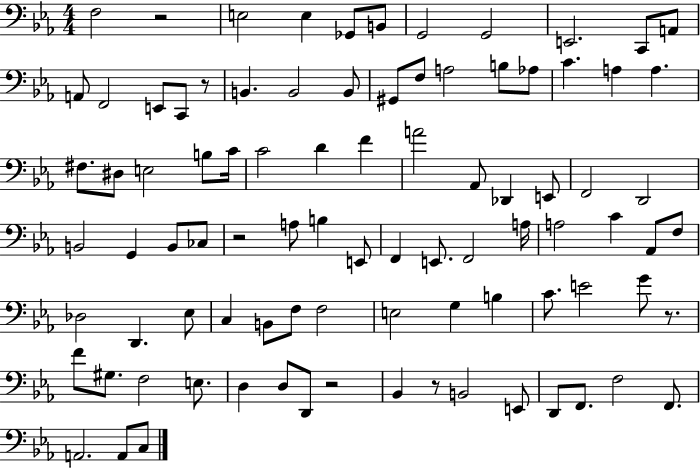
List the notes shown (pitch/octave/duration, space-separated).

F3/h R/h E3/h E3/q Gb2/e B2/e G2/h G2/h E2/h. C2/e A2/e A2/e F2/h E2/e C2/e R/e B2/q. B2/h B2/e G#2/e F3/e A3/h B3/e Ab3/e C4/q. A3/q A3/q. F#3/e. D#3/e E3/h B3/e C4/s C4/h D4/q F4/q A4/h Ab2/e Db2/q E2/e F2/h D2/h B2/h G2/q B2/e Cb3/e R/h A3/e B3/q E2/e F2/q E2/e. F2/h A3/s A3/h C4/q Ab2/e F3/e Db3/h D2/q. Eb3/e C3/q B2/e F3/e F3/h E3/h G3/q B3/q C4/e. E4/h G4/e R/e. F4/e G#3/e. F3/h E3/e. D3/q D3/e D2/e R/h Bb2/q R/e B2/h E2/e D2/e F2/e. F3/h F2/e. A2/h. A2/e C3/e